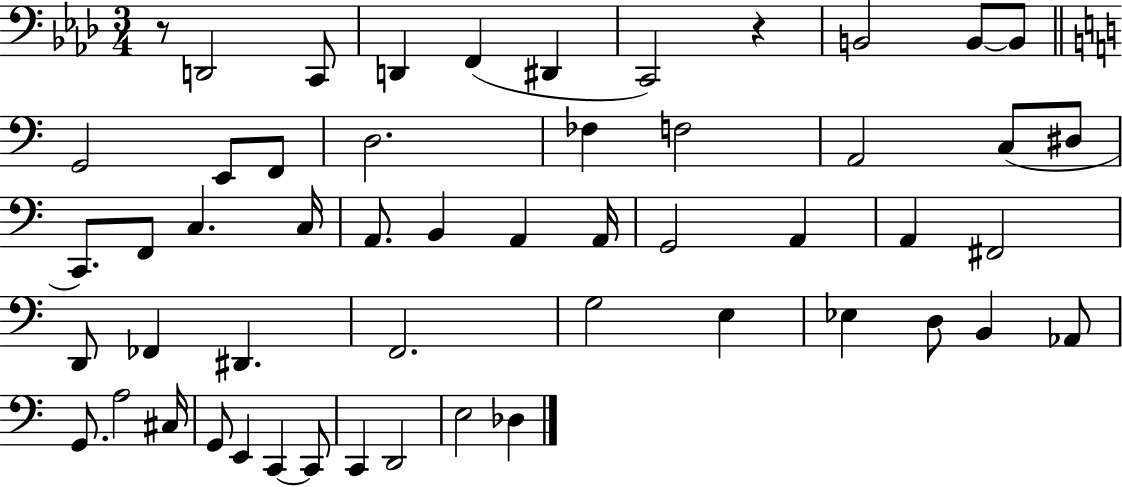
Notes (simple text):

R/e D2/h C2/e D2/q F2/q D#2/q C2/h R/q B2/h B2/e B2/e G2/h E2/e F2/e D3/h. Fb3/q F3/h A2/h C3/e D#3/e C2/e. F2/e C3/q. C3/s A2/e. B2/q A2/q A2/s G2/h A2/q A2/q F#2/h D2/e Fb2/q D#2/q. F2/h. G3/h E3/q Eb3/q D3/e B2/q Ab2/e G2/e. A3/h C#3/s G2/e E2/q C2/q C2/e C2/q D2/h E3/h Db3/q